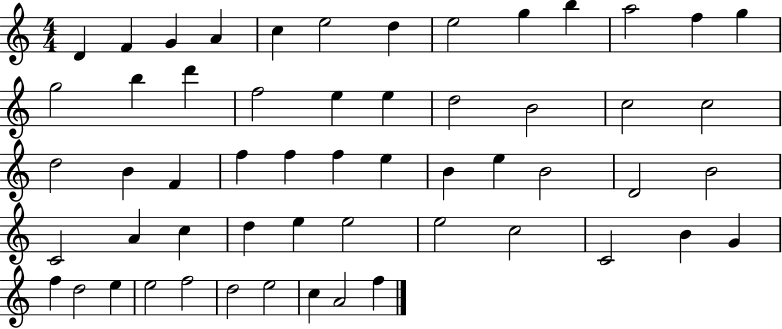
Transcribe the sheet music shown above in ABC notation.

X:1
T:
M:4/4
L:1/8
K:C
D2 F2 G2 A2 | c2 e4 d2 | e4 g2 b2 | a4 f2 g2 |
g4 b2 d'2 | f4 e2 e2 | d4 B4 | c4 c4 |
d4 B2 F2 | f2 f2 f2 e2 | B2 e2 B4 | D4 B4 |
C4 A2 c2 | d2 e2 e4 | e4 c4 | C4 B2 G2 |
f2 d4 e2 | e4 f4 | d4 e4 | c2 A4 f2 |]